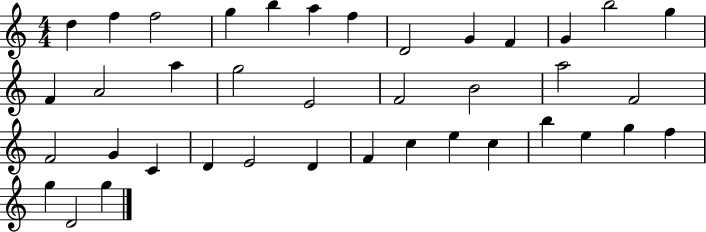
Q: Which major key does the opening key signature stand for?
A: C major